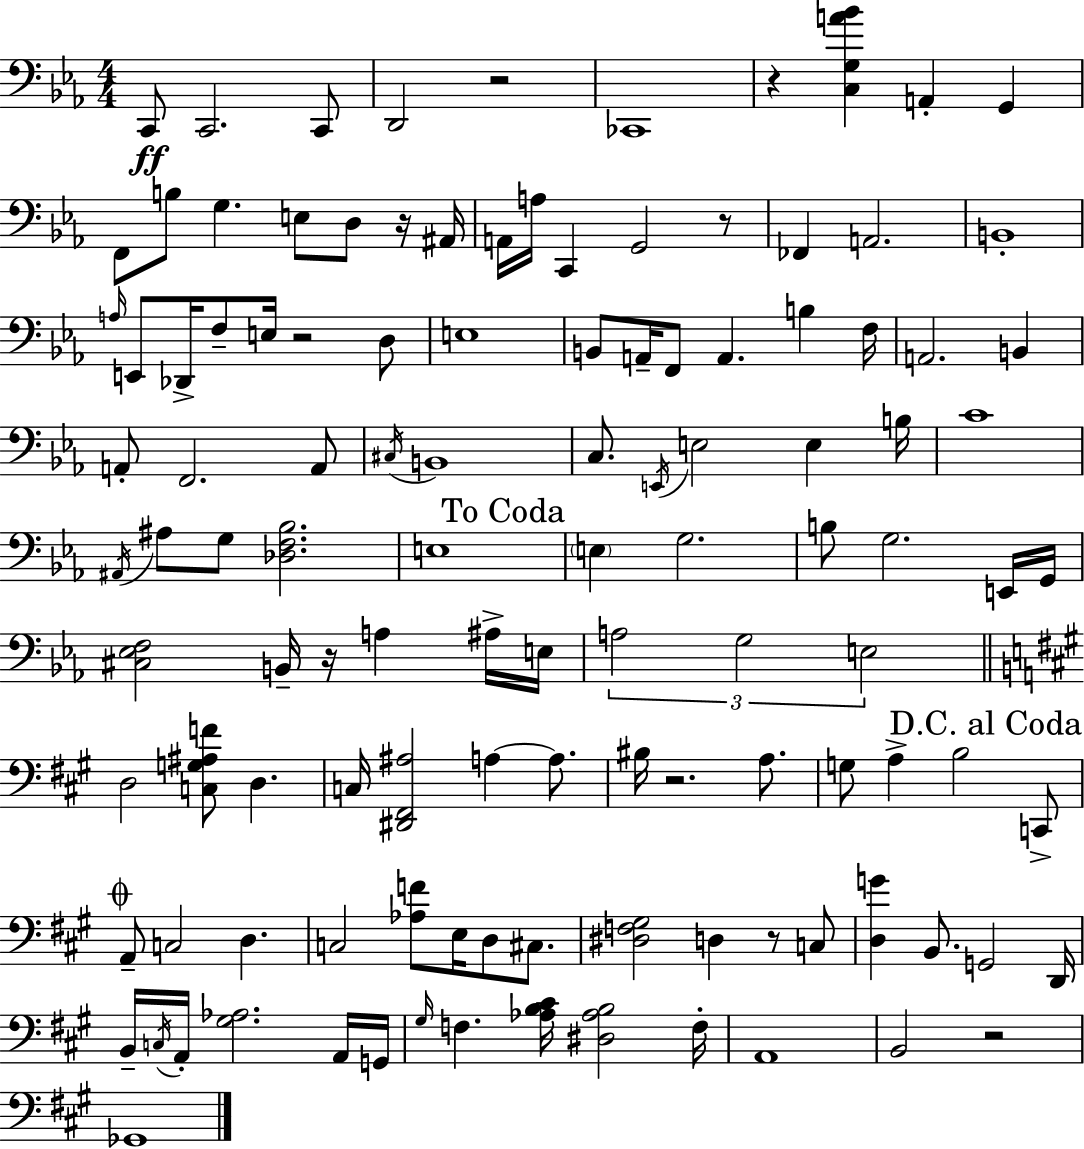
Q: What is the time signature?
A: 4/4